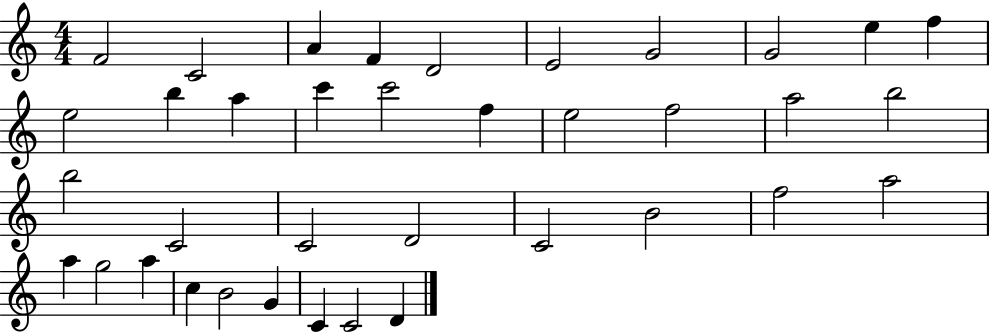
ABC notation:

X:1
T:
M:4/4
L:1/8
K:C
F4 C4 | A2 F2 D4 | E4 G4 | G4 e2 f2 |
e4 b2 a2 | c'2 c'4 f2 | e4 f4 | a4 b4 |
b4 C4 | C4 D4 | C4 B4 | f4 a4 |
a2 g4 a2 | c2 B4 G2 | C2 C4 D2 |]